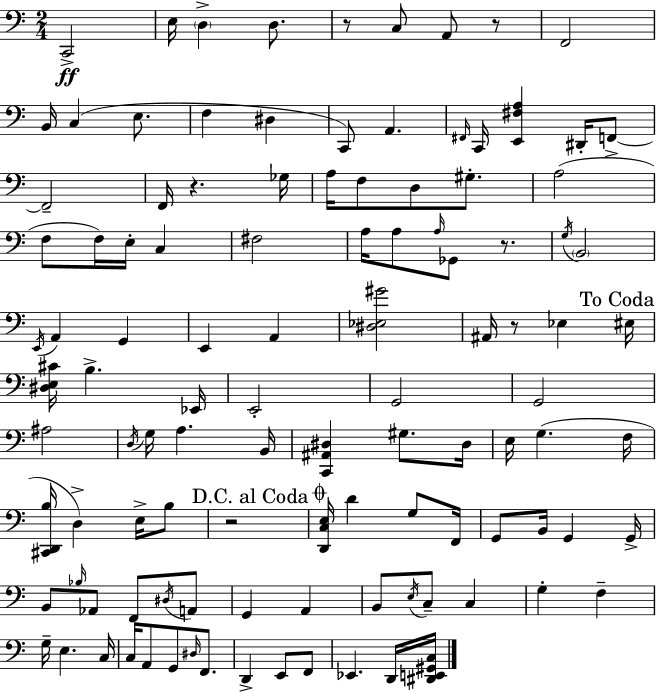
{
  \clef bass
  \numericTimeSignature
  \time 2/4
  \key a \minor
  c,2->\ff | e16 \parenthesize d4-> d8. | r8 c8 a,8 r8 | f,2 | \break b,16 c4( e8. | f4 dis4 | c,8) a,4. | \grace { fis,16 } c,16 <e, fis a>4 dis,16-. f,8->~ | \break f,2-- | f,16 r4. ges16 | a16 f8 d8 gis8.-. | a2( | \break f8 f16) e16-. c4 | fis2 | a16 a8 \grace { a16 } ges,8 r8. | \acciaccatura { g16 } \parenthesize b,2 | \break \acciaccatura { e,16 } a,4 g,4 | e,4 a,4 | <dis ees gis'>2 | ais,16 r8 ees4 eis16 | \break \once \override Score.RehearsalMark.break-visibility = #begin-of-line-invisible \once \override Score.RehearsalMark.self-alignment-X = #RIGHT \mark "To Coda" <dis e cis'>16 b4.-> ees,16 | e,2-. | g,2 | g,2 | \break ais2 | \acciaccatura { d16 } g16 a4. b,16 | <c, ais, dis>4 gis8. dis16 | e16 g4.( f16 | \break <cis, d, b>16 d4->) e16-> b8 | r2 | \once \override Score.RehearsalMark.break-visibility = #begin-of-line-invisible \once \override Score.RehearsalMark.self-alignment-X = #RIGHT \mark "D.C. al Coda" <>^\markup { \musicglyph "scripts.coda" } <d, c e>16 d'4 g8 f,16 | g,8 b,16 g,4 g,16-> | \break b,8 \grace { bes16 } aes,8 f,8 \acciaccatura { dis16 } a,8 | g,4 a,4 | b,8 \acciaccatura { e16 } c8-- c4 | g4-. f4-- | \break g16-- e4. c16 | c16 a,8 g,8 \grace { dis16 } f,8. | d,4-> e,8 f,8 | ees,4. d,16 <dis, e, gis, c>16 | \break \bar "|."
}